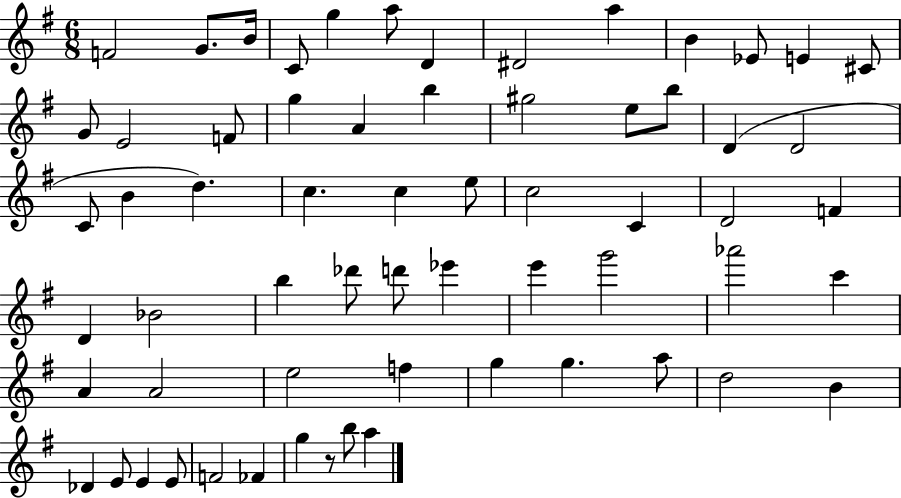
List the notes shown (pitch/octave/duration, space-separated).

F4/h G4/e. B4/s C4/e G5/q A5/e D4/q D#4/h A5/q B4/q Eb4/e E4/q C#4/e G4/e E4/h F4/e G5/q A4/q B5/q G#5/h E5/e B5/e D4/q D4/h C4/e B4/q D5/q. C5/q. C5/q E5/e C5/h C4/q D4/h F4/q D4/q Bb4/h B5/q Db6/e D6/e Eb6/q E6/q G6/h Ab6/h C6/q A4/q A4/h E5/h F5/q G5/q G5/q. A5/e D5/h B4/q Db4/q E4/e E4/q E4/e F4/h Fb4/q G5/q R/e B5/e A5/q